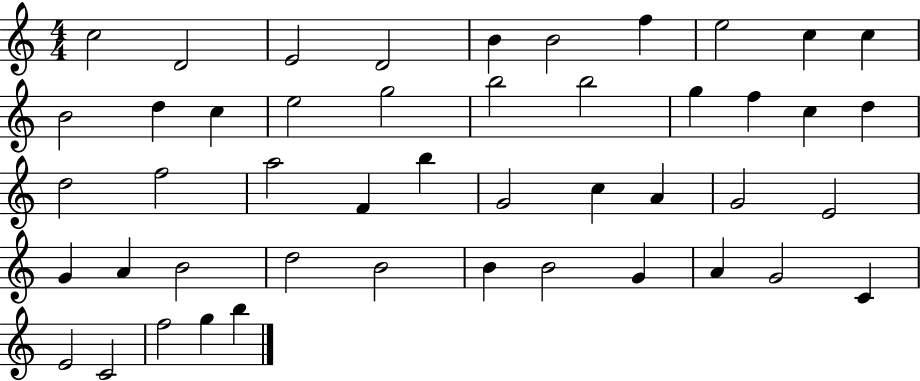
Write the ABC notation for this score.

X:1
T:
M:4/4
L:1/8
K:C
c4 D4 | E4 D4 | B2 B4 f2 | e4 c2 c2 |
B4 d2 c2 | e4 g4 | b4 b4 | g2 f2 c2 d2 |
d4 f4 | a4 F2 b2 | G4 c2 A2 | G4 E4 |
G2 A2 B4 | d4 B4 | B2 B4 G2 | A2 G4 C2 |
E4 C4 | f4 g2 b2 |]